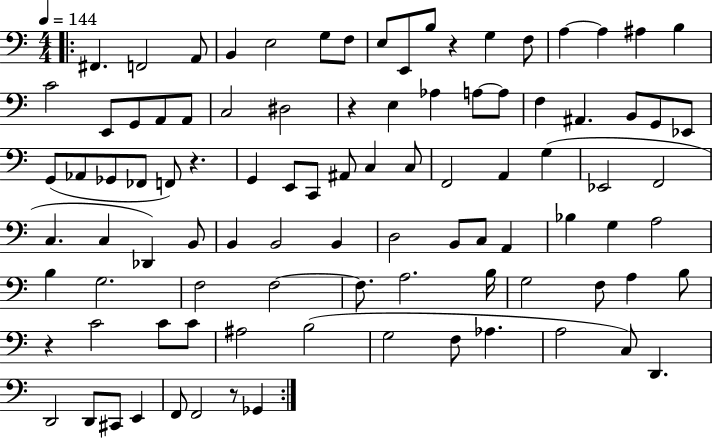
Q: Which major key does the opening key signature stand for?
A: C major